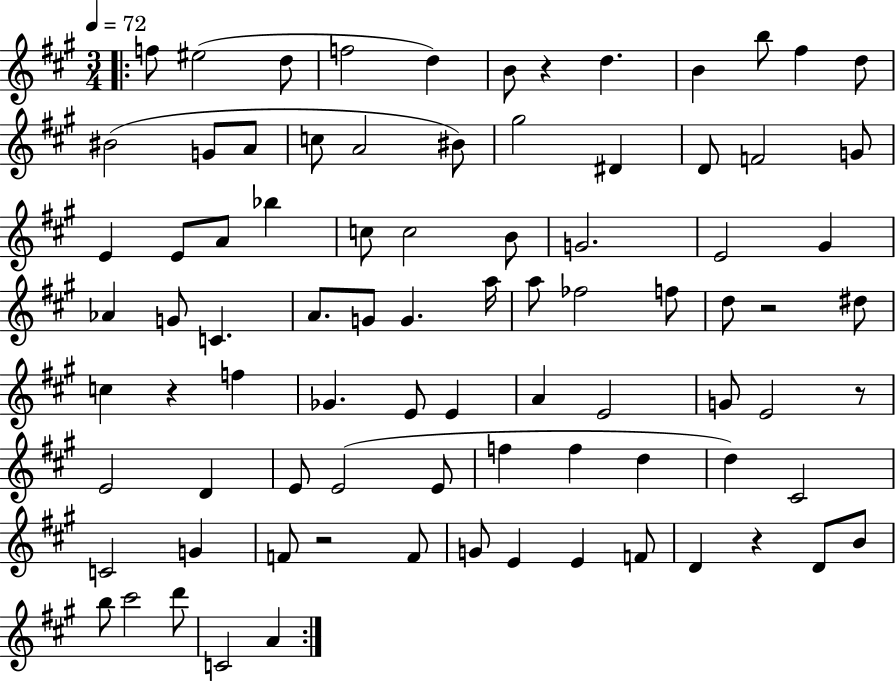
F5/e E#5/h D5/e F5/h D5/q B4/e R/q D5/q. B4/q B5/e F#5/q D5/e B#4/h G4/e A4/e C5/e A4/h B#4/e G#5/h D#4/q D4/e F4/h G4/e E4/q E4/e A4/e Bb5/q C5/e C5/h B4/e G4/h. E4/h G#4/q Ab4/q G4/e C4/q. A4/e. G4/e G4/q. A5/s A5/e Fb5/h F5/e D5/e R/h D#5/e C5/q R/q F5/q Gb4/q. E4/e E4/q A4/q E4/h G4/e E4/h R/e E4/h D4/q E4/e E4/h E4/e F5/q F5/q D5/q D5/q C#4/h C4/h G4/q F4/e R/h F4/e G4/e E4/q E4/q F4/e D4/q R/q D4/e B4/e B5/e C#6/h D6/e C4/h A4/q